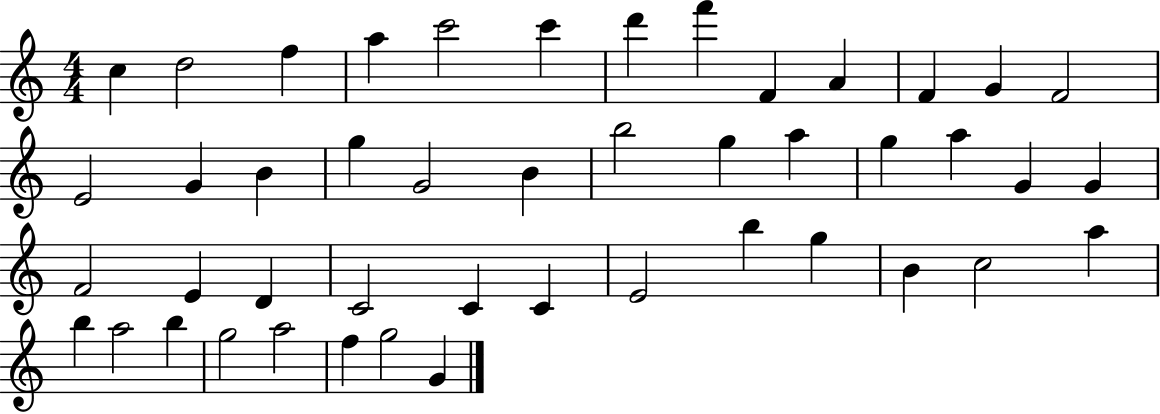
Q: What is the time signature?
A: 4/4